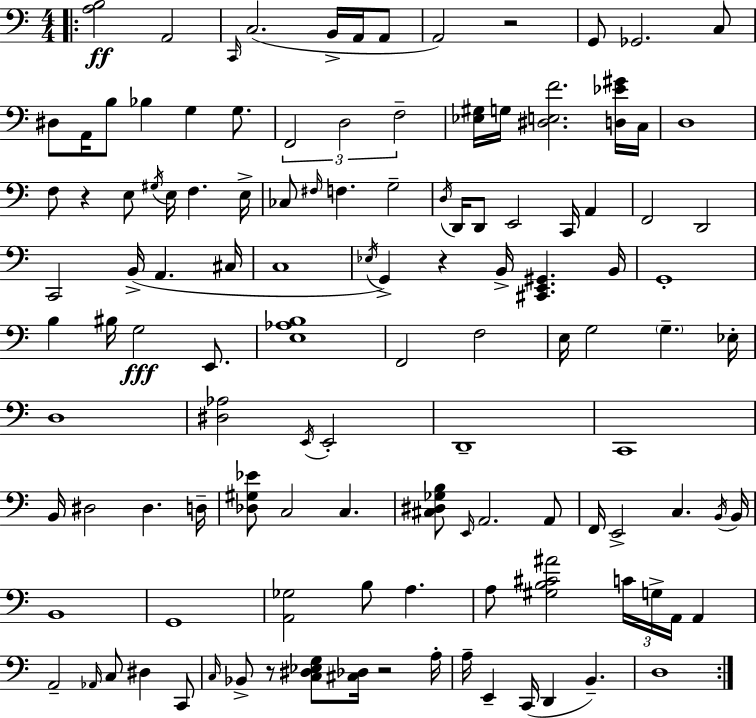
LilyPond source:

{
  \clef bass
  \numericTimeSignature
  \time 4/4
  \key a \minor
  \repeat volta 2 { \bar ".|:" <a b>2\ff a,2 | \grace { c,16 } c2.( b,16-> a,16 a,8 | a,2) r2 | g,8 ges,2. c8 | \break dis8 a,16 b8 bes4 g4 g8. | \tuplet 3/2 { f,2 d2 f2-- } | <ees gis>16 g16 <dis e f'>2. <d ees' gis'>16 c16 | d1 | \break f8 r4 e8 \acciaccatura { gis16 } e16 f4. e16-> | ces8 \grace { fis16 } f4. g2-- | \acciaccatura { d16 } d,16 d,8 e,2 c,16 a,4 | f,2 d,2 | \break c,2 b,16->( a,4. cis16 | c1 | \acciaccatura { ees16 } g,4->) r4 b,16-> <cis, e, gis,>4. b,16 | g,1-. | \break b4 bis16 g2\fff e,8. | <e aes b>1 | f,2 f2 | e16 g2 \parenthesize g4.-- ees16-. | \break d1 | <dis aes>2 \acciaccatura { e,16 } e,2-. | d,1-- | c,1 | \break b,16 dis2 dis4. d16-- | <des gis ees'>8 c2 c4. | <cis dis ges b>8 \grace { e,16 } a,2. a,8 | f,16 e,2-> c4. \acciaccatura { b,16 } b,16 | \break b,1 | g,1 | <a, ges>2 b8 a4. | a8 <gis b cis' ais'>2 \tuplet 3/2 { c'16 g16-> a,16 } a,4 | \break a,2-- \grace { aes,16 } c8 dis4 c,8 | \grace { c16 } bes,8-> r8 <c dis ees g>8 <cis des>16 r2 a16-. | a16-- e,4-- c,16( d,4 b,4.--) | d1 | \break }
}